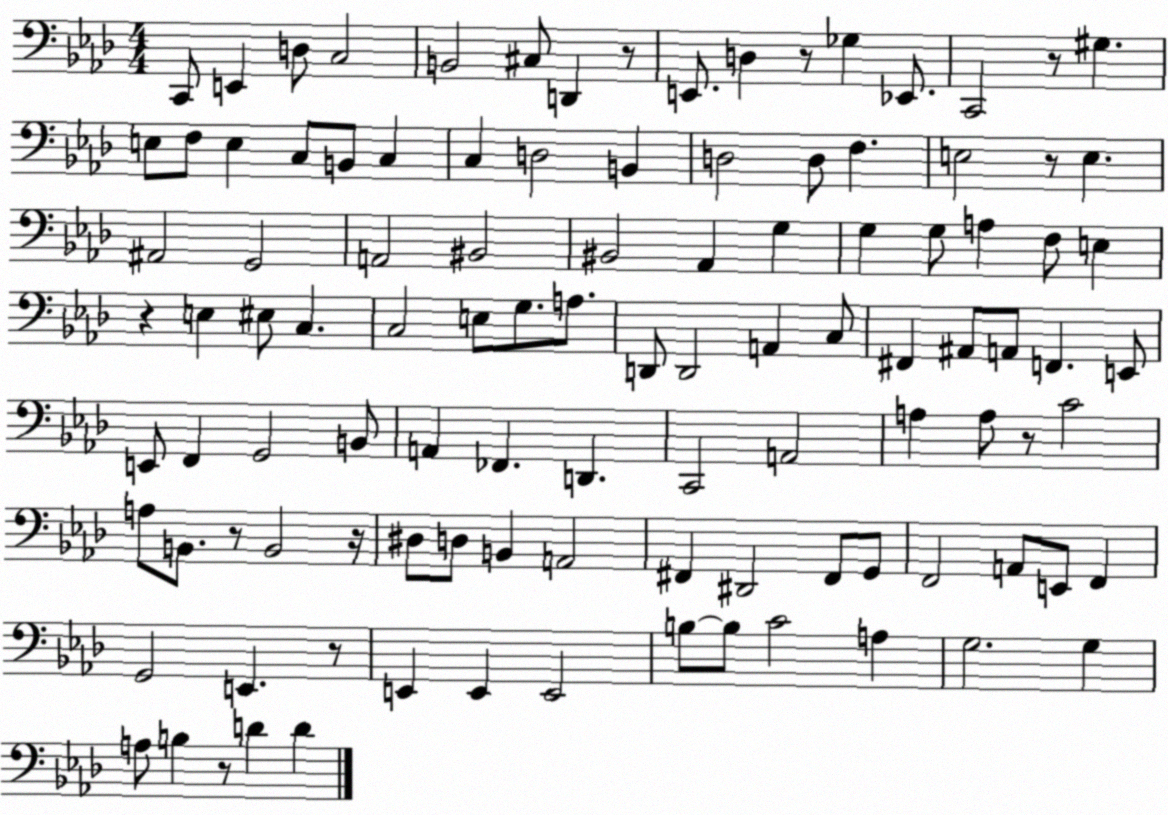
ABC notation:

X:1
T:
M:4/4
L:1/8
K:Ab clef=bass
C,, =E,,2 =D, C,4 | =B,,4 ^C, =D,,2 z | =E,,3/2 =D,2 z _G,2 _E,,3/2 | C,,4 z ^G,3 |
=E, F, =E,2 C, =B,, C,2 | C,2 =D,4 =B,,2 | =D,4 =D, F,3 | =E,4 z =E,3 |
^A,,4 G,,4 | =A,,4 ^B,,4 | ^B,,4 A,,2 G,2 | G,2 G, =A,2 F, =E,2 |
z2 =E,2 ^E, C,3 | C,4 =E, G,3/2 =A,3/2 | =D,, =D,,4 =A,,2 C, | ^F,,2 ^A,, =A,, =F,,3 =E,, |
=E,, F,,2 G,,4 =B,, | =A,,2 _F,,3 =D,,3 | C,,4 =A,,4 | =A,2 =A, z C4 |
=A, =B,,3/2 z =B,,4 z/2 | ^D, =D, =B,,2 =A,,4 | ^F,,2 ^D,,4 ^F,, G,, | F,,4 =A,, =E,, F,,2 |
G,,4 =E,,3 z | =E,,2 =E,,2 =E,,4 | =B,- =B, C4 =A,2 | G,6 G,2 |
=A, =B,2 z =D2 =D2 |]